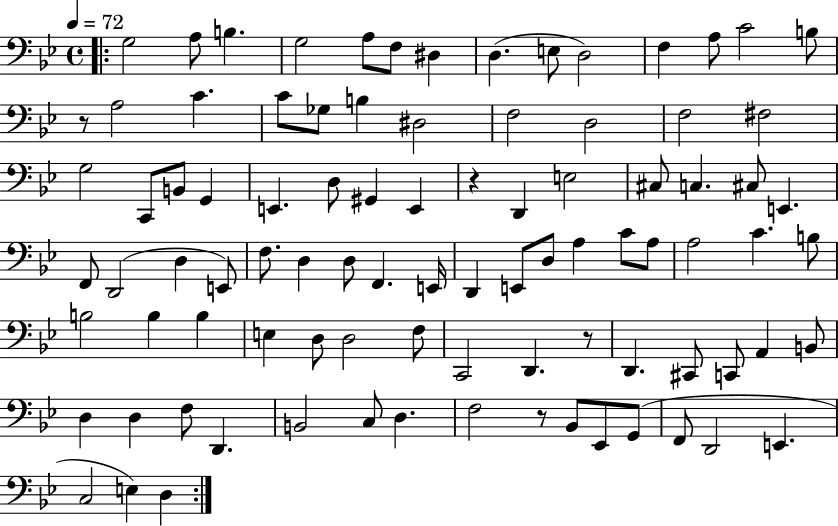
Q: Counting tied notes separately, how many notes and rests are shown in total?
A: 91